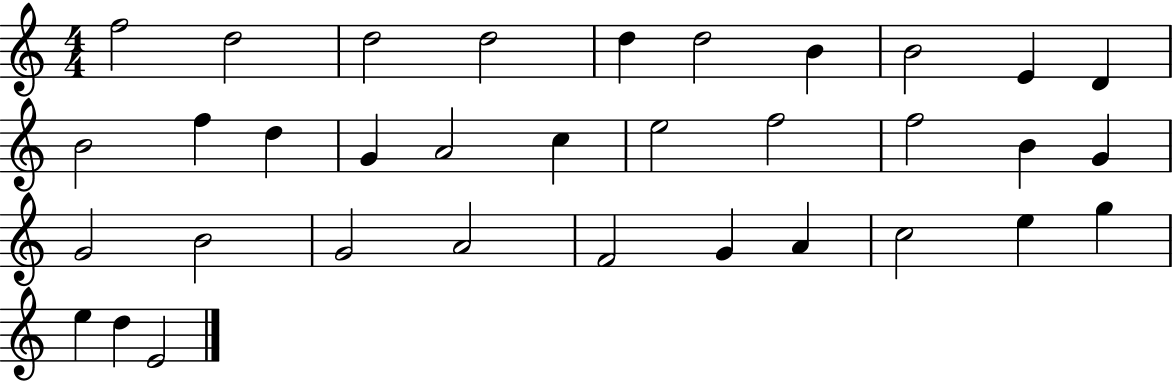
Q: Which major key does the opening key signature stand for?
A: C major